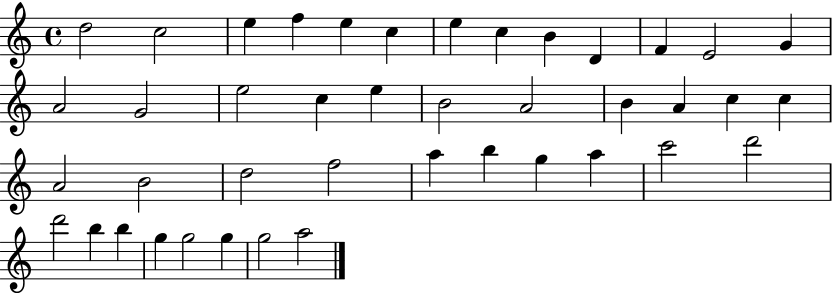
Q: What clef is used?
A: treble